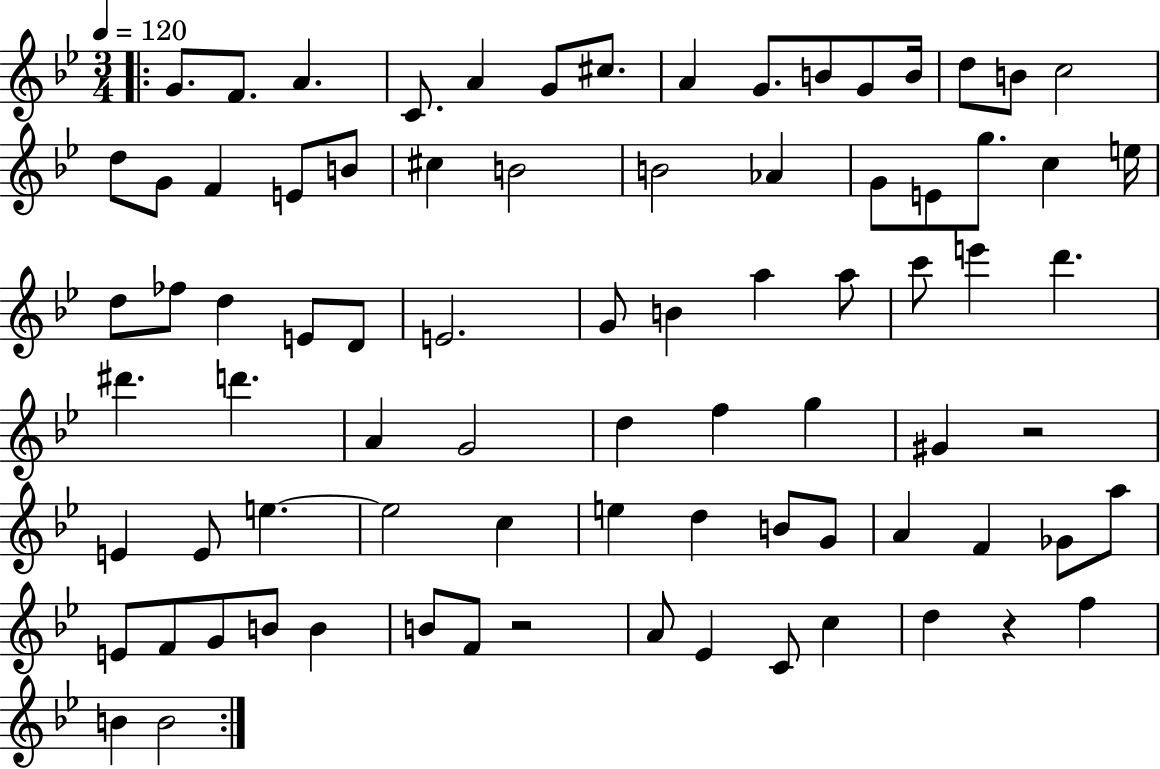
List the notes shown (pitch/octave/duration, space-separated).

G4/e. F4/e. A4/q. C4/e. A4/q G4/e C#5/e. A4/q G4/e. B4/e G4/e B4/s D5/e B4/e C5/h D5/e G4/e F4/q E4/e B4/e C#5/q B4/h B4/h Ab4/q G4/e E4/e G5/e. C5/q E5/s D5/e Fb5/e D5/q E4/e D4/e E4/h. G4/e B4/q A5/q A5/e C6/e E6/q D6/q. D#6/q. D6/q. A4/q G4/h D5/q F5/q G5/q G#4/q R/h E4/q E4/e E5/q. E5/h C5/q E5/q D5/q B4/e G4/e A4/q F4/q Gb4/e A5/e E4/e F4/e G4/e B4/e B4/q B4/e F4/e R/h A4/e Eb4/q C4/e C5/q D5/q R/q F5/q B4/q B4/h